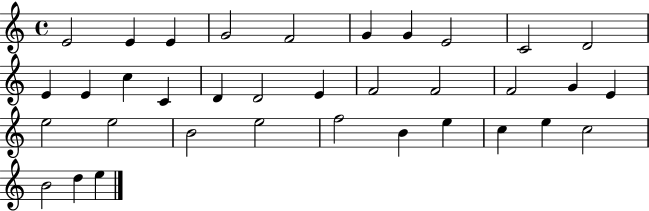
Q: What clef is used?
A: treble